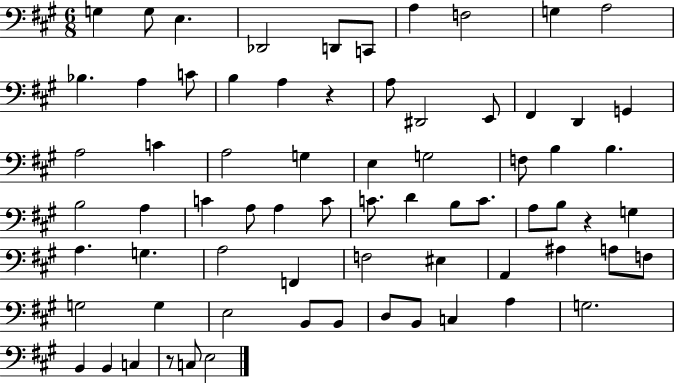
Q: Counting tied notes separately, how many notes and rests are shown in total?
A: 71